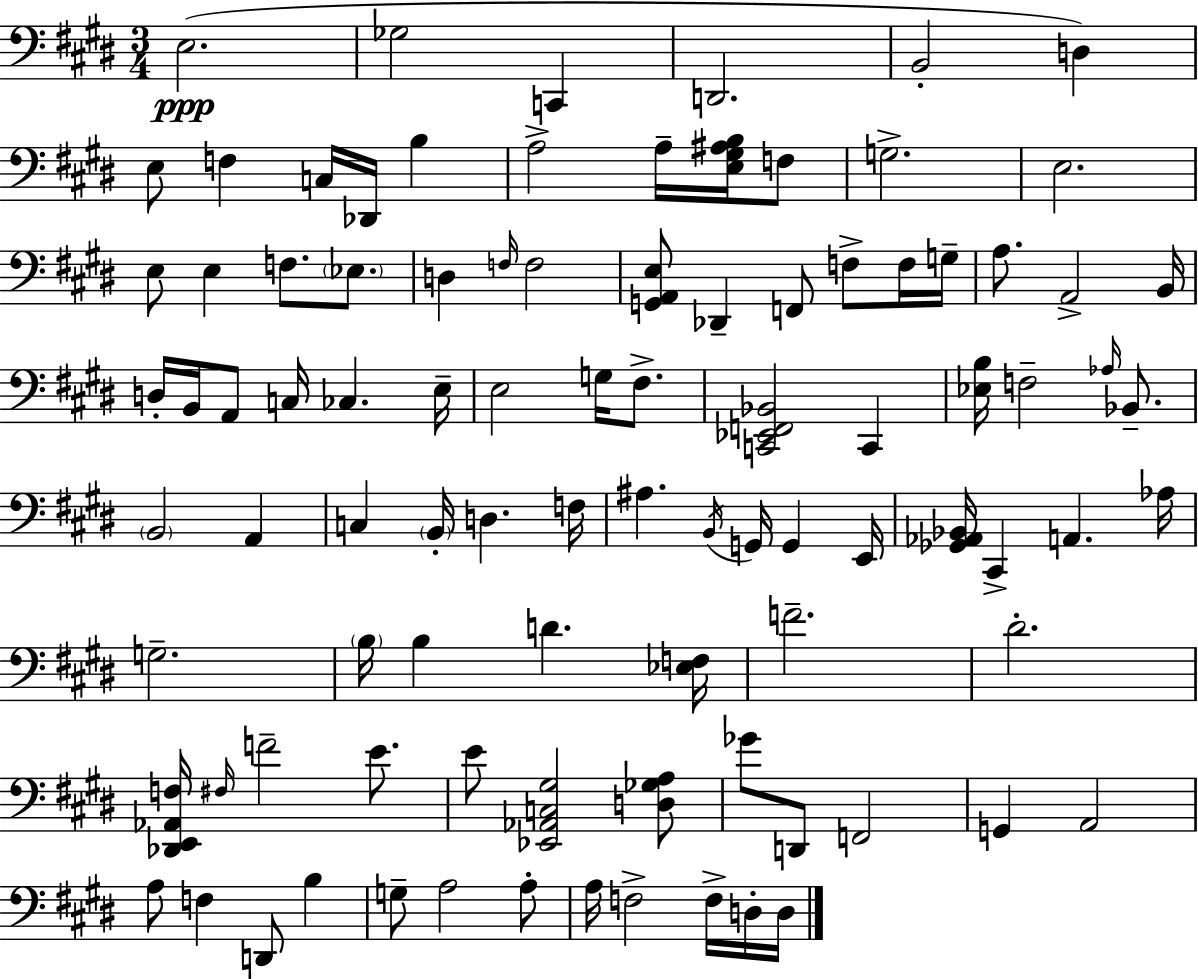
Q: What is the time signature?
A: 3/4